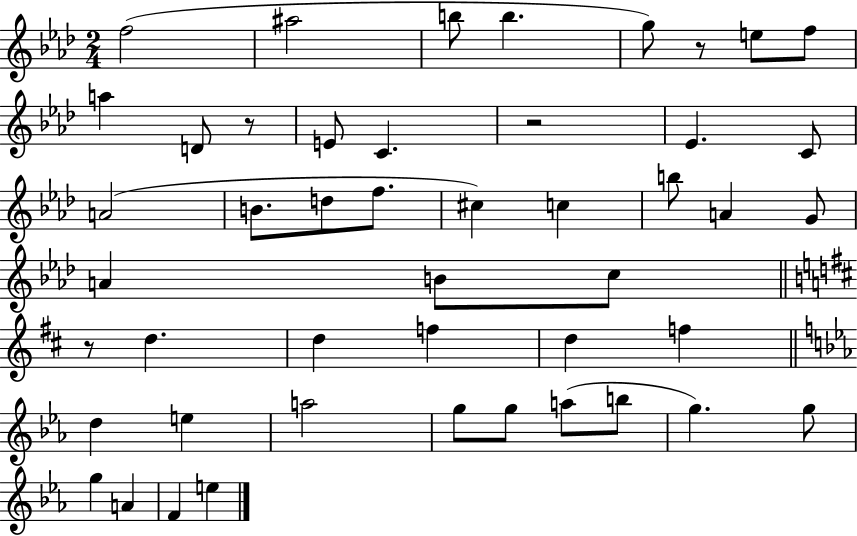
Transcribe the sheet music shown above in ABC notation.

X:1
T:
M:2/4
L:1/8
K:Ab
(f4 | ^a4 | =b =b3 | g) z =e f |
=a2 =D z | =E C3 | z4 | E3 C |
(=A4 | =B3/2 =d f3/2 | ^c2) =c2 | =b =A2 G |
=A2 =B c ||
K:D
z d3 | d2 =f2 | d2 =f2 ||
K:Cm
d2 =e2 | =a4 | g g (=a =b | g3) g |
g2 =A2 | F2 =e2 |]